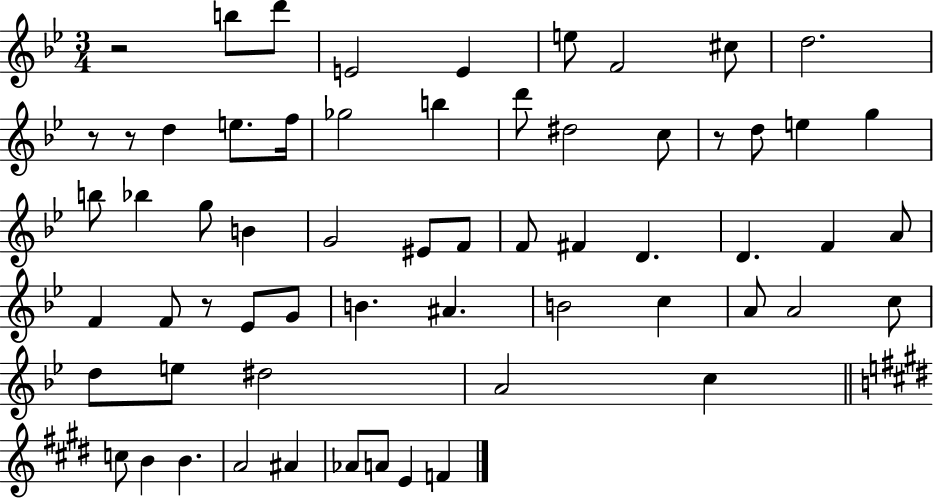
{
  \clef treble
  \numericTimeSignature
  \time 3/4
  \key bes \major
  r2 b''8 d'''8 | e'2 e'4 | e''8 f'2 cis''8 | d''2. | \break r8 r8 d''4 e''8. f''16 | ges''2 b''4 | d'''8 dis''2 c''8 | r8 d''8 e''4 g''4 | \break b''8 bes''4 g''8 b'4 | g'2 eis'8 f'8 | f'8 fis'4 d'4. | d'4. f'4 a'8 | \break f'4 f'8 r8 ees'8 g'8 | b'4. ais'4. | b'2 c''4 | a'8 a'2 c''8 | \break d''8 e''8 dis''2 | a'2 c''4 | \bar "||" \break \key e \major c''8 b'4 b'4. | a'2 ais'4 | aes'8 a'8 e'4 f'4 | \bar "|."
}